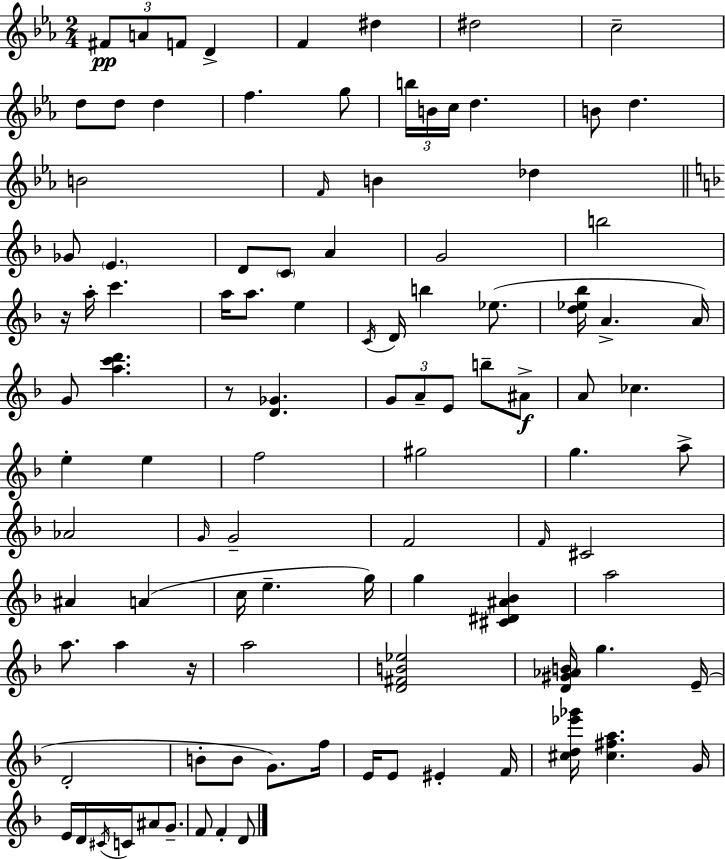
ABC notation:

X:1
T:
M:2/4
L:1/8
K:Cm
(3!pp!^F =A =F !accent!D2 | F2 ^d2 | ^d4 | !tenuto!c4 |
d d d2 | f3 g | (3=b/2 =B/2 c/2 d3 | =B d3 |
=B4 | {F/2} =B2 _d2 ||
K:Dm
_G E3 | D C A2 | G4 | =b4 |
z/2 .a/2 c'3 | a/2 a3/2 e2 | {/C/2} D/2 =b2 (_e3/2 | [d_eb]/2 !accent!A3 A/2) |
G [ac'd']3 | z [D_G]3 | (3G !tenuto!A E !tenuto!=b !f!!accent!^A | A _c3 |
.e2 e2 | f4 | ^g4 | g3 !accent!a |
_A4 | {G/2} !tenuto!G4 | F4 | {F/2} ^C4 |
^A2 (=A2 | c/2 !tenuto!e3 g/2) | g2 [^C^D^AB]2 | a4 |
a3/2 a2 z/2 | a4 | [D^F=B_e]4 | [D^G_A=B]/2 =g3 (!tenuto!E/2 |
.D4 | .=B =B G3/2) f/2 | E/2 E .^E2 F/2 | [^cd_e'_g']/2 [^c^fa]3 =G/2 |
E/2 D/2 {/^C/2} =C/2 ^A !tenuto!G3/2 | F .F2 D |]